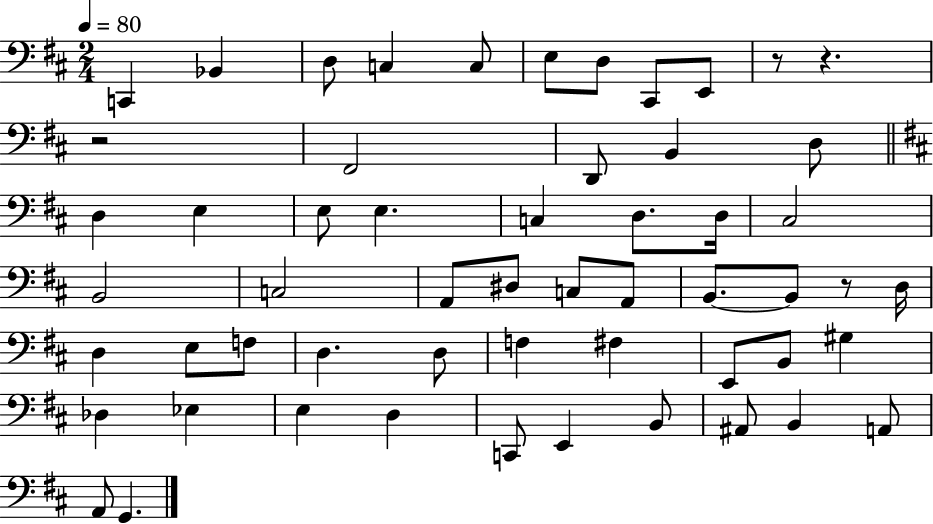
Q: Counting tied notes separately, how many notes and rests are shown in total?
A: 56